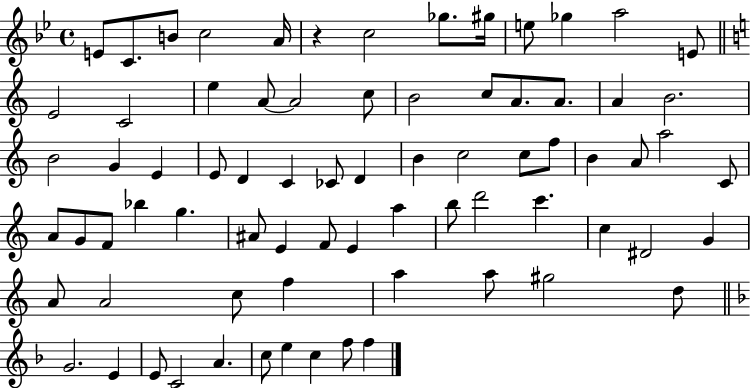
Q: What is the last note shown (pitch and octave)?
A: F5